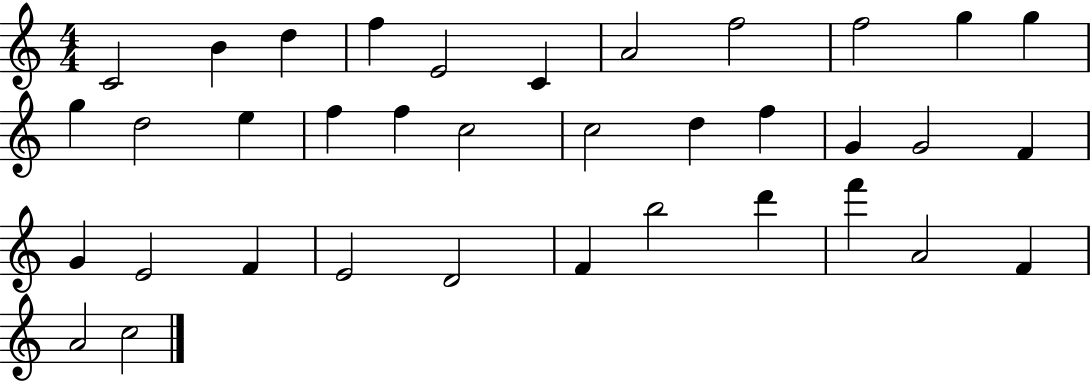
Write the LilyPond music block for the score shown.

{
  \clef treble
  \numericTimeSignature
  \time 4/4
  \key c \major
  c'2 b'4 d''4 | f''4 e'2 c'4 | a'2 f''2 | f''2 g''4 g''4 | \break g''4 d''2 e''4 | f''4 f''4 c''2 | c''2 d''4 f''4 | g'4 g'2 f'4 | \break g'4 e'2 f'4 | e'2 d'2 | f'4 b''2 d'''4 | f'''4 a'2 f'4 | \break a'2 c''2 | \bar "|."
}